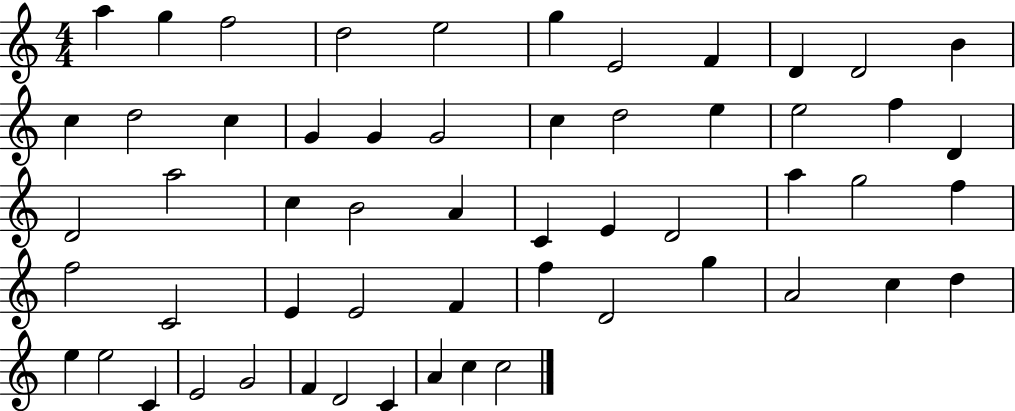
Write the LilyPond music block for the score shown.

{
  \clef treble
  \numericTimeSignature
  \time 4/4
  \key c \major
  a''4 g''4 f''2 | d''2 e''2 | g''4 e'2 f'4 | d'4 d'2 b'4 | \break c''4 d''2 c''4 | g'4 g'4 g'2 | c''4 d''2 e''4 | e''2 f''4 d'4 | \break d'2 a''2 | c''4 b'2 a'4 | c'4 e'4 d'2 | a''4 g''2 f''4 | \break f''2 c'2 | e'4 e'2 f'4 | f''4 d'2 g''4 | a'2 c''4 d''4 | \break e''4 e''2 c'4 | e'2 g'2 | f'4 d'2 c'4 | a'4 c''4 c''2 | \break \bar "|."
}